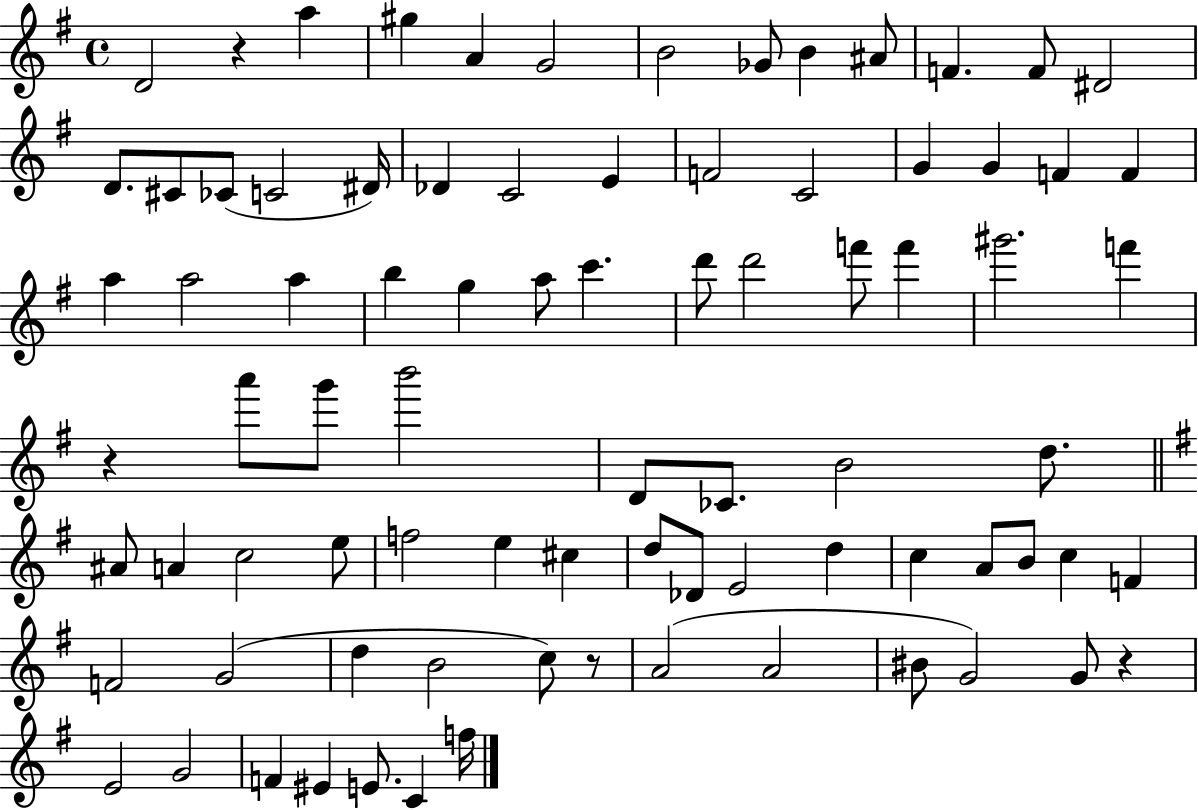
{
  \clef treble
  \time 4/4
  \defaultTimeSignature
  \key g \major
  d'2 r4 a''4 | gis''4 a'4 g'2 | b'2 ges'8 b'4 ais'8 | f'4. f'8 dis'2 | \break d'8. cis'8 ces'8( c'2 dis'16) | des'4 c'2 e'4 | f'2 c'2 | g'4 g'4 f'4 f'4 | \break a''4 a''2 a''4 | b''4 g''4 a''8 c'''4. | d'''8 d'''2 f'''8 f'''4 | gis'''2. f'''4 | \break r4 a'''8 g'''8 b'''2 | d'8 ces'8. b'2 d''8. | \bar "||" \break \key e \minor ais'8 a'4 c''2 e''8 | f''2 e''4 cis''4 | d''8 des'8 e'2 d''4 | c''4 a'8 b'8 c''4 f'4 | \break f'2 g'2( | d''4 b'2 c''8) r8 | a'2( a'2 | bis'8 g'2) g'8 r4 | \break e'2 g'2 | f'4 eis'4 e'8. c'4 f''16 | \bar "|."
}